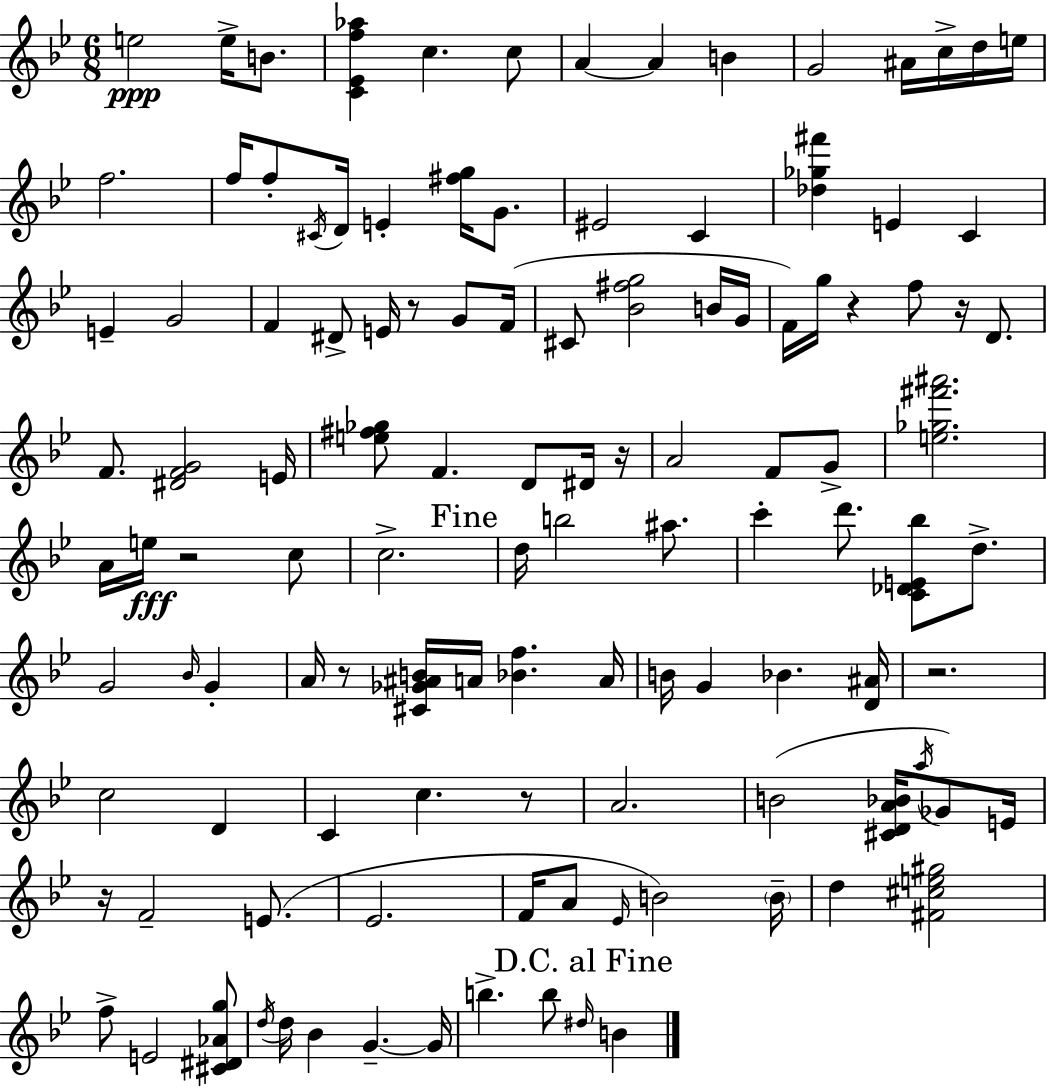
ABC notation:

X:1
T:
M:6/8
L:1/8
K:Bb
!ppp!=e4 !accent!=e/2 =B3/2 | [CEf_a]2 c3 c | A2- A2 =B2 | G4 ^A/2 !accent!c/2 d/2 =e/2 |
f6 | f/2 .f {/^C/2} D/2 .=E2 [^fg]/2 G3/2 | ^E4 C2 | [_d_g^f']2 =E2 C2 |
!tenuto!=E2 G4 | F2 !accent!^D =E/2 z G (F/2 | ^C [B^fg]4 =B/2 G/2 | F/2) g/2 z2 f z/2 D3/2 |
F3/2 [^DFG]4 =E/2 | [=e^f_g] =F3 D ^D/2 z/2 | A4 F !accent!G | [=e_g^f'^a']6 |
A/2 !fff!=e/2 z4 c | !accent!c6 "^Fine"| d/2 =b4 ^a3/2 | .c'2 d'3/2 [C_D=Eb] !accent!=d3/2 |
G4 {B/2} .G2 | A/2 z [^C_G^A=B]/2 =A/2 [_Bf]3 =A/2 | =B/2 G2 _B3 [D^A]/2 | z6 |
c4 D2 | C2 c3 z | A6 | (=B4 [^CDA_B]/2 {/a/2} _G) =E/2 |
z/2 !tenuto!F4 (=E3/2 | E6 | F/2 A {E/2} =B4) !tenuto!=B/2 | d2 [^F^c=e^g]4 |
!accent!f =E4 [^C^D_Ag] | {/d/2} d/2 B2 !tenuto!G3- G/2 | !accent!=b3 =b {^d/2} =B2 "^D.C. al Fine"|]